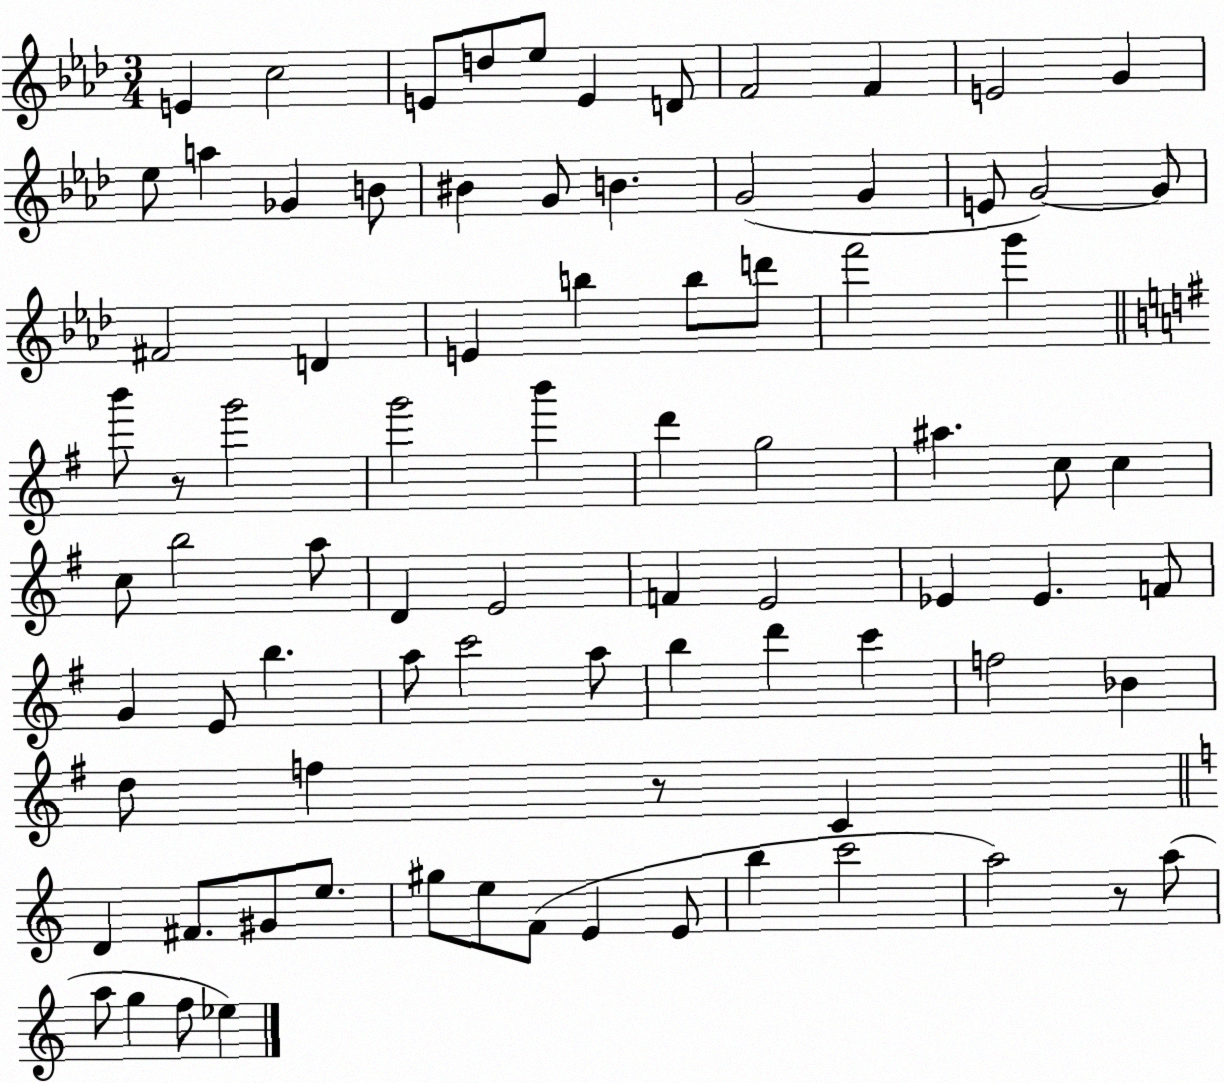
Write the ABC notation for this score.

X:1
T:
M:3/4
L:1/8
K:Ab
=E2 c4 | =E =d _e =E2 =D | F4 F2 | =E4 G2 |
e =a2 _G2 =B | ^B2 G =B3 | (G4 G2 | =E G4-) G |
^F4 =D2 | =E2 =b2 =b =d' | f'4 g'2 ||
K:Em
b' z g'4 | g'4 b'2 | d'2 g4 | ^a3 c c2 |
c b4 a | D2 E4 | =F2 E4 | _E2 _E3 =F |
G2 E b3 | a c'4 a | b2 d'2 c'2 | =f4 _B2 |
d =f2 z C2 ||
K:C
D2 ^F3/2 ^G e3/2 | ^g e (F E2 E | b2 c'4 | a4) z (a |
a g2 f _e2) |]